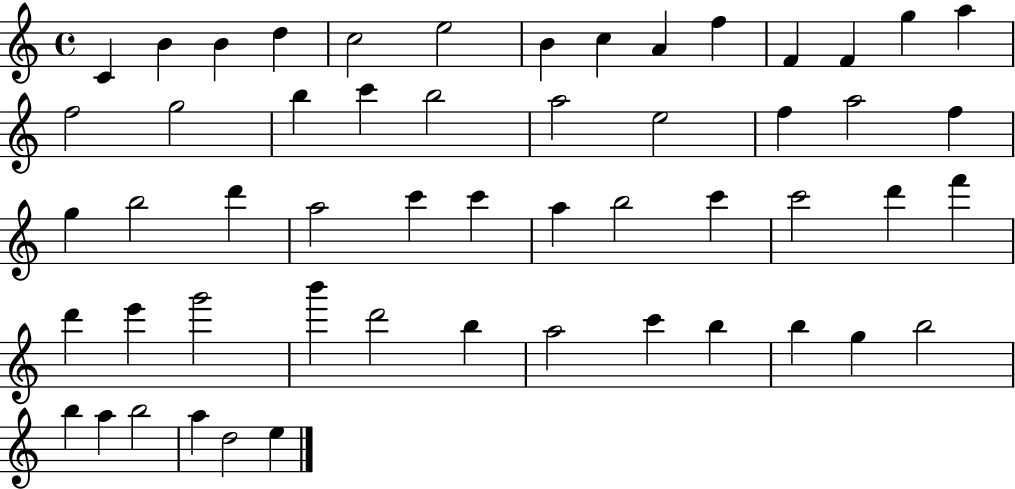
{
  \clef treble
  \time 4/4
  \defaultTimeSignature
  \key c \major
  c'4 b'4 b'4 d''4 | c''2 e''2 | b'4 c''4 a'4 f''4 | f'4 f'4 g''4 a''4 | \break f''2 g''2 | b''4 c'''4 b''2 | a''2 e''2 | f''4 a''2 f''4 | \break g''4 b''2 d'''4 | a''2 c'''4 c'''4 | a''4 b''2 c'''4 | c'''2 d'''4 f'''4 | \break d'''4 e'''4 g'''2 | b'''4 d'''2 b''4 | a''2 c'''4 b''4 | b''4 g''4 b''2 | \break b''4 a''4 b''2 | a''4 d''2 e''4 | \bar "|."
}